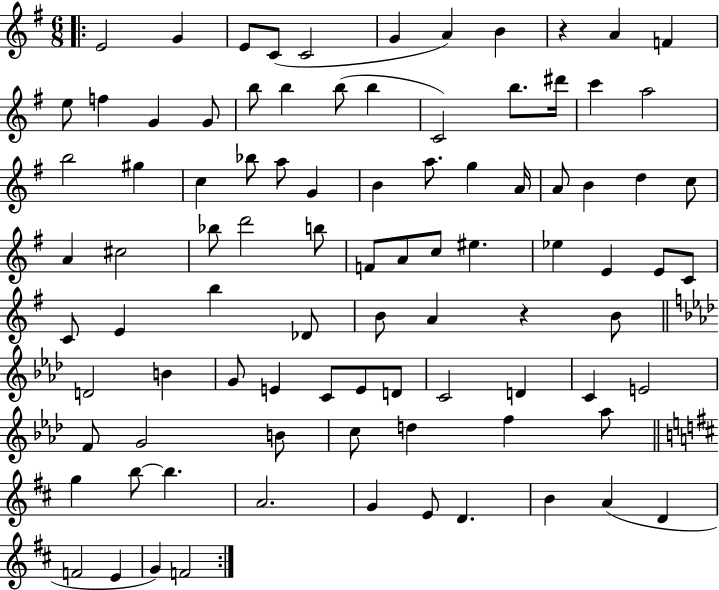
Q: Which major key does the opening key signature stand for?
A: G major